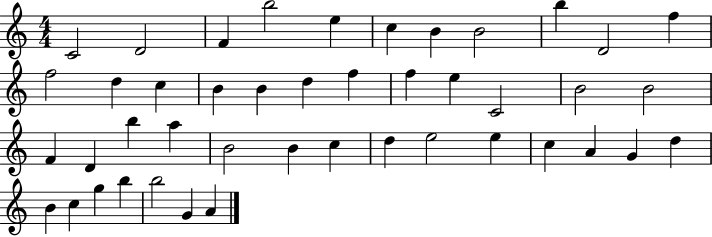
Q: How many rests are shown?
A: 0